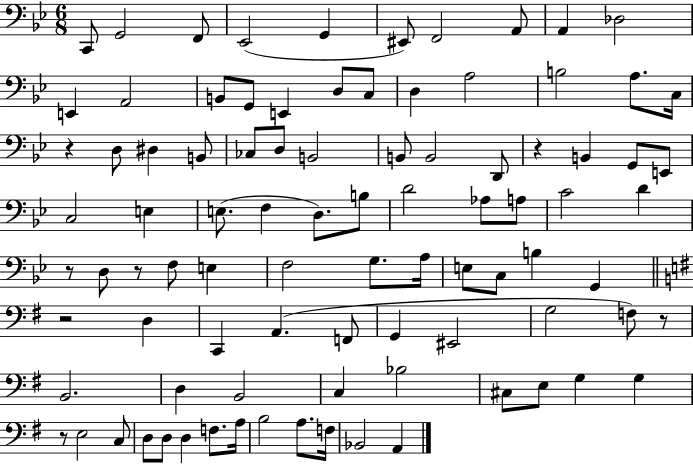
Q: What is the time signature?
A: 6/8